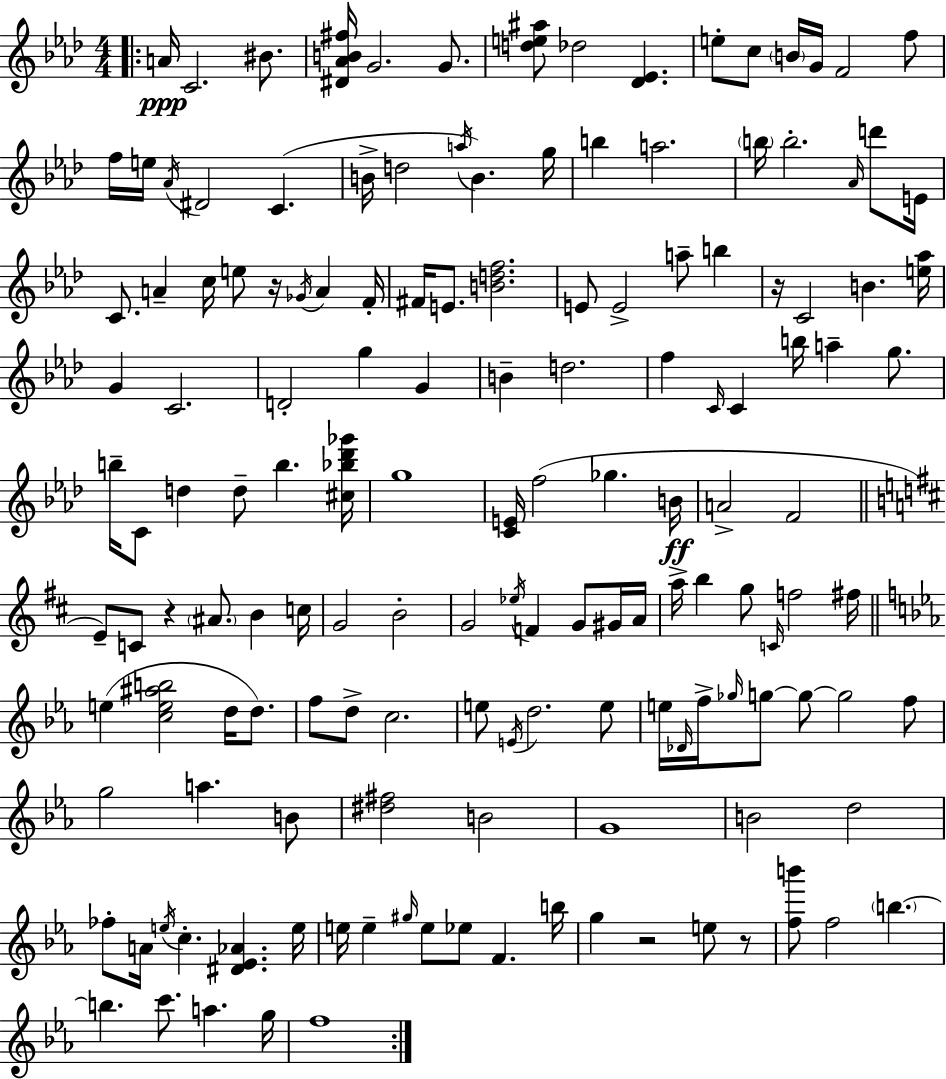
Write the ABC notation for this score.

X:1
T:
M:4/4
L:1/8
K:Ab
|: !ppp!=A/2 C6 ^B3/2 | [^DA=B^f]/2 G6 G3/2 | [=d=e^a] _d4 [_D_E]3 | .=e c =B/2 G/2 F4 f |
f/2 =e/2 {/A/2} ^D4 (C3 | !accent!=B/2 =d4 {/=a/2} =B3) g/2 | =b2 =a6 | =b/2 .=b6 {A/2} =d' =E/2 |
C3/2 !tenuto!=A2 c/2 =e z/2 {/_G/2} =A2 .F/2 | ^F/2 =E3/2 [=B=d=f]6 | =E !accent!=E4 !tenuto!=a =b2 | z/2 C4 =B3 [=ea]/2 |
G2 C6 | .=D4 g2 G2 | !tenuto!=B2 =d6 | f2 {C/2} C2 =b/2 !tenuto!=a2 g3/2 |
!tenuto!=b/2 C =d2 !tenuto!=d =b3 [^c_b_d'_g']/2 | g8 | [C=E]/2 (f4 _g3 !ff!=B/2 | !accent!=A4 F4 ||
K:Bm
!tenuto!E) =C z2 ^A3/2 B2 =c/2 | G4 .B4 | G4 {/_e/2} =F2 G ^G/2 A/2 | !accent!a/2 b2 g {=C/2} =f4 ^f/2 ||
K:Eb
(=e2 [c=e^a=b]4 d/2 d3/2) | f !accent!d c6 | =e {/=E/2} d6 =e | =e/2 {_D/2} !accent!f/2 {_g/2} =g- =g- =g4 f |
g4 =a3 =B | [^d^f]4 =B4 | G8 | =B4 d4 |
._f =A/2 {/=e/2} .c3 [^D_E_A]3 =e/2 | =e/2 !tenuto!=e2 {^g/2} =e _e F3 =b/2 | g2 z4 =e z | [f=b'] f4 =b3- |
=b3 c'3/2 =a3 g/2 | f8 :|